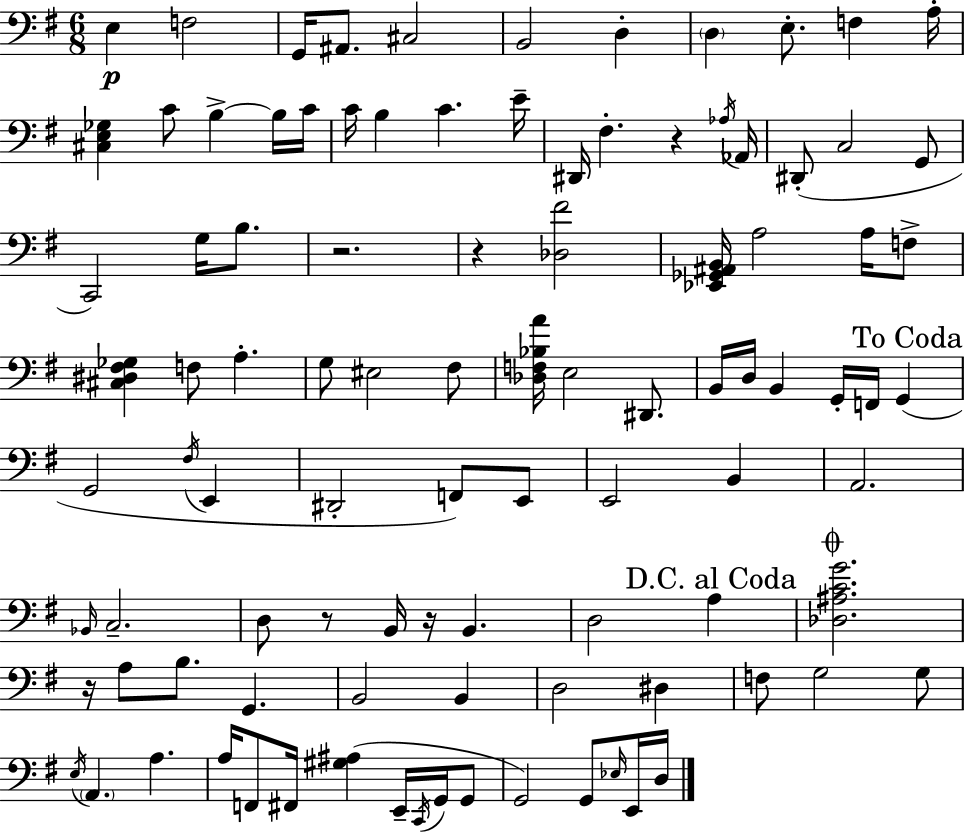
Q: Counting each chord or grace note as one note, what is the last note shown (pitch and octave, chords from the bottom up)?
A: D3